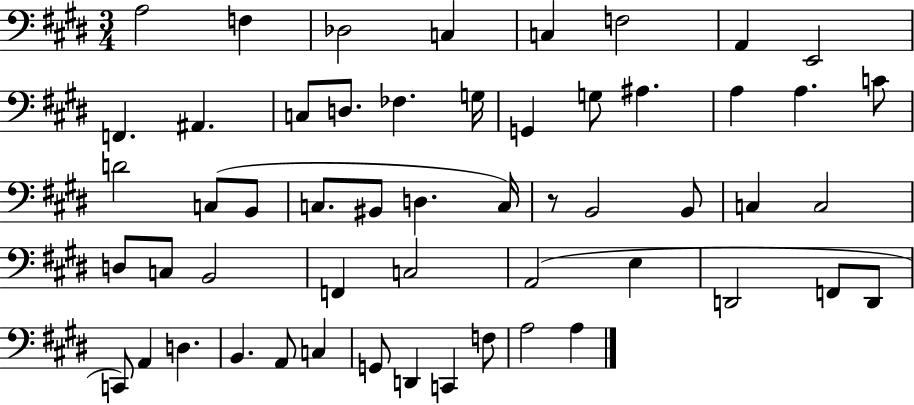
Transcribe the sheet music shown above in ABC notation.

X:1
T:
M:3/4
L:1/8
K:E clef=bass
A,4 =F,2 | _D,4 =C,2 | =C,2 =F,4 | A,,2 E,,4 |
=F,,3 ^A,,3 | =C, =D,3/2 _F,3 =G,/2 | =G,,2 =G, ^A,3 | A,2 A,3 =C |
=D4 (=C, B,, | =C,3/2 ^B,, =D,3 =C,/2) | z B,,4 B,, | =C,2 =C,4 |
=D, =C, B,,4 | =F,,2 =C,4 | (A,,4 E,2 | =D,,4 =F,, =D,, |
=C,,) A,,2 =D,3 | B,,3 A,, =C,2 | =G,, =D,,2 =C,,2 =F, | A,4 A,2 |]